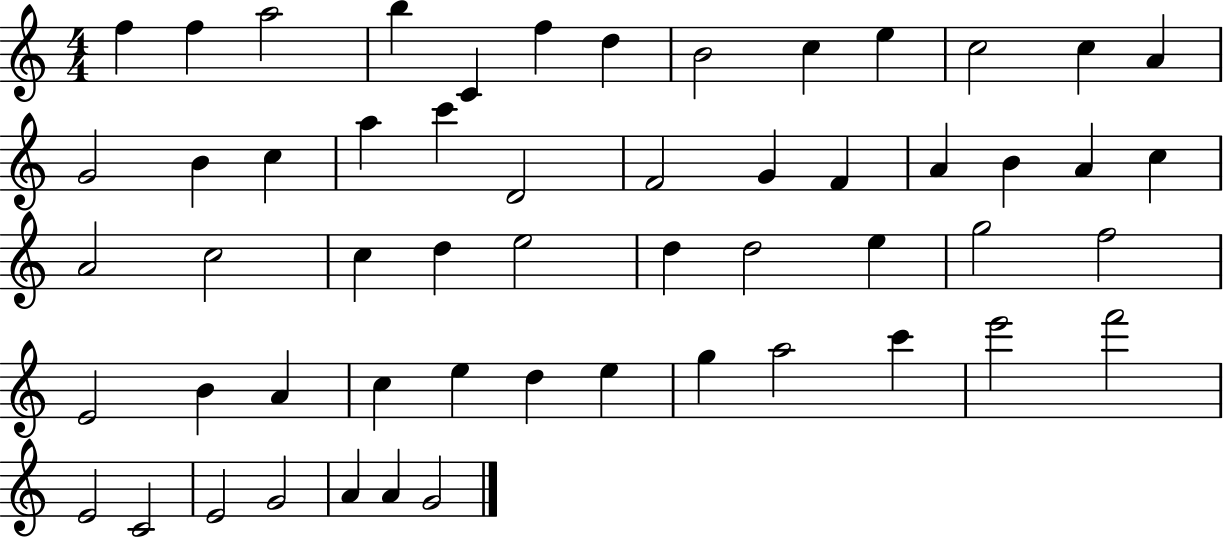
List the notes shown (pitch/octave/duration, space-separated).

F5/q F5/q A5/h B5/q C4/q F5/q D5/q B4/h C5/q E5/q C5/h C5/q A4/q G4/h B4/q C5/q A5/q C6/q D4/h F4/h G4/q F4/q A4/q B4/q A4/q C5/q A4/h C5/h C5/q D5/q E5/h D5/q D5/h E5/q G5/h F5/h E4/h B4/q A4/q C5/q E5/q D5/q E5/q G5/q A5/h C6/q E6/h F6/h E4/h C4/h E4/h G4/h A4/q A4/q G4/h